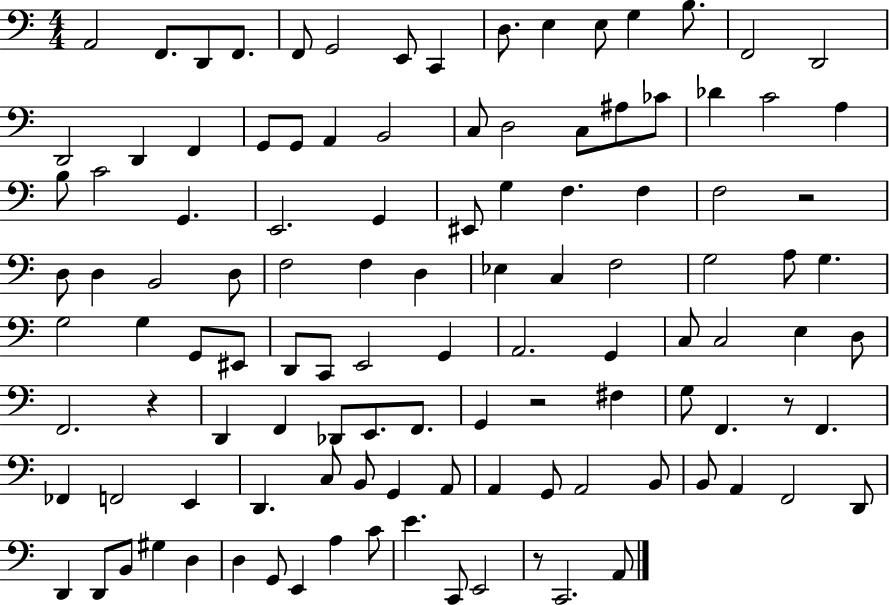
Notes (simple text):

A2/h F2/e. D2/e F2/e. F2/e G2/h E2/e C2/q D3/e. E3/q E3/e G3/q B3/e. F2/h D2/h D2/h D2/q F2/q G2/e G2/e A2/q B2/h C3/e D3/h C3/e A#3/e Cb4/e Db4/q C4/h A3/q B3/e C4/h G2/q. E2/h. G2/q E#2/e G3/q F3/q. F3/q F3/h R/h D3/e D3/q B2/h D3/e F3/h F3/q D3/q Eb3/q C3/q F3/h G3/h A3/e G3/q. G3/h G3/q G2/e E#2/e D2/e C2/e E2/h G2/q A2/h. G2/q C3/e C3/h E3/q D3/e F2/h. R/q D2/q F2/q Db2/e E2/e. F2/e. G2/q R/h F#3/q G3/e F2/q. R/e F2/q. Fb2/q F2/h E2/q D2/q. C3/e B2/e G2/q A2/e A2/q G2/e A2/h B2/e B2/e A2/q F2/h D2/e D2/q D2/e B2/e G#3/q D3/q D3/q G2/e E2/q A3/q C4/e E4/q. C2/e E2/h R/e C2/h. A2/e